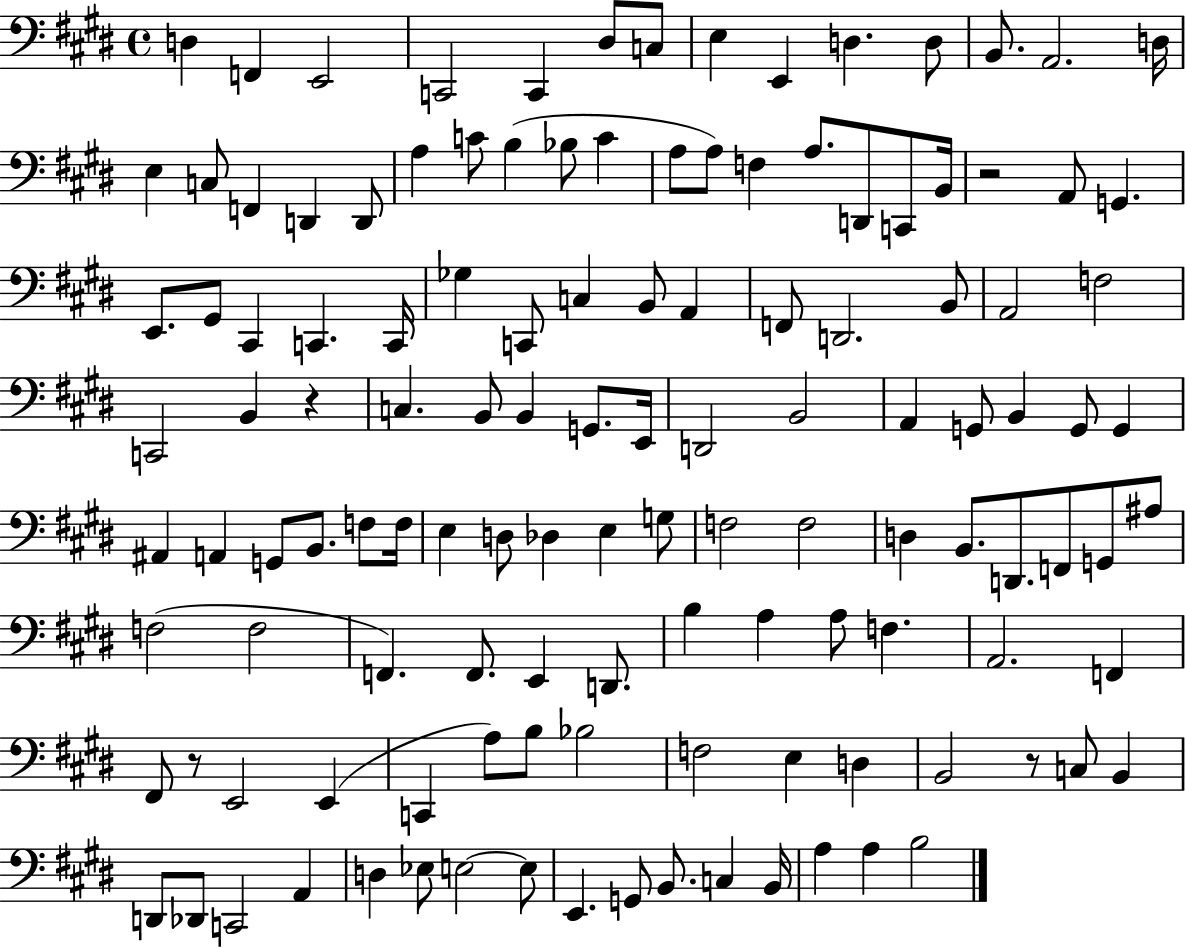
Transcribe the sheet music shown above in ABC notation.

X:1
T:
M:C
L:1/8
K:E clef=bass
=D,2 =F,,2 E,,4 | =C,,4 =C,,2 D, =C, | E,2 E,,2 =D,3 =D, | B,,3/2 A,,6 =D,/2 |
E,2 =C, =F,,2 =D,,2 =D,, | A,2 =C (B,2 _B, =C2 | A, A,) =F,2 A,3/2 =D,, =C,, B,,/2 | z4 A,, =G,,3 |
E,,3/2 G,, C,,2 =C,,3 =C,,/2 | _G,2 =C,, =C,2 B,, A,,2 | =F,, =D,,6 B,, | A,,4 =F,4 |
=C,,4 B,,2 z2 | =C,3 B,, B,,2 =G,,3/2 E,,/2 | =D,,4 B,,4 | A,,2 =G,, B,,2 =G,, =G,,2 |
^A,,2 =A,,2 =G,, B,,3/2 =F, =F,/2 | E,2 =D, _D,2 E,2 =G, | =F,4 =F,4 | =D,2 B,,3/2 =D,,3/2 =F,, =G,, ^A, |
(=F,4 =F,4 | =F,,3) =F,,3/2 E,,2 =D,,3/2 | B,2 A,2 A, =F,3 | A,,6 =F,,2 |
F,, z E,,4 (E,,2 | =C,,2 A,) B, _B,4 | =F,4 E,2 =D,2 | B,,4 z =C, B,,2 |
=D,, _D,, =C,,4 A,,2 | =D,2 _E, =E,4- =E, | E,,3 =G,, B,,3/2 =C,2 B,,/2 | A,2 A,2 B,4 |]